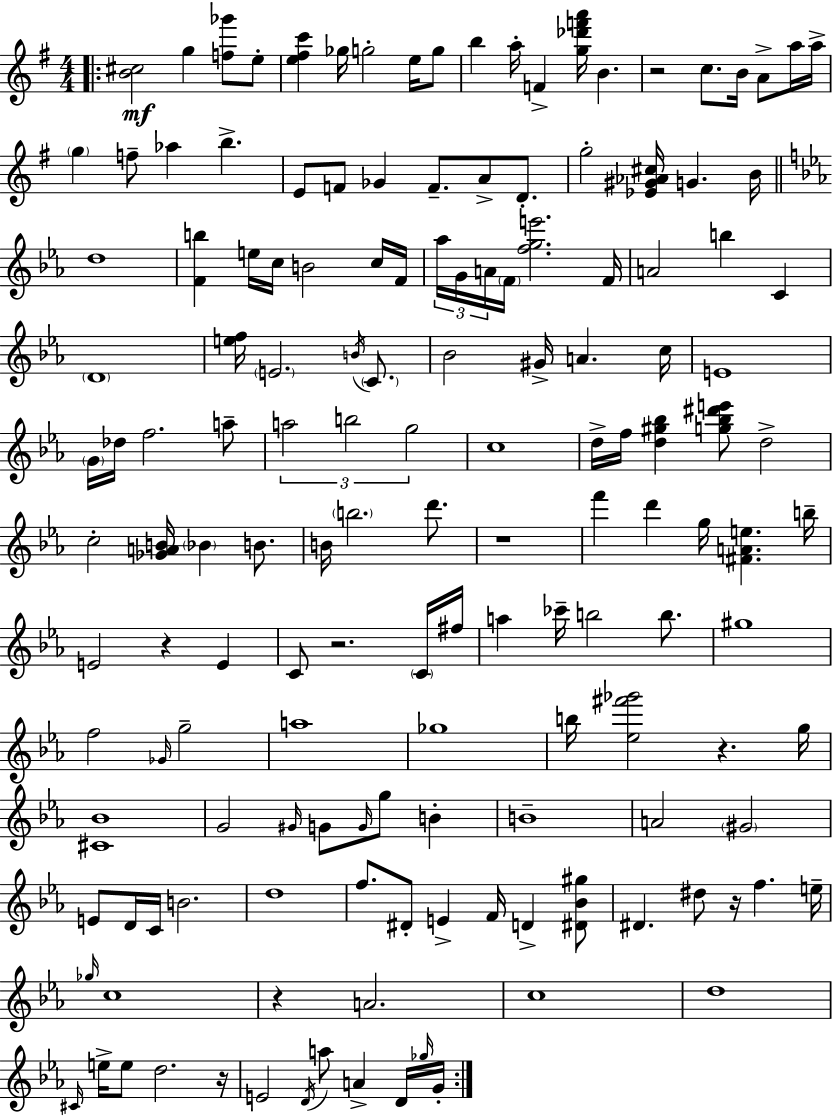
[B4,C#5]/h G5/q [F5,Gb6]/e E5/e [E5,F#5,C6]/q Gb5/s G5/h E5/s G5/e B5/q A5/s F4/q [G5,Db6,F6,A6]/s B4/q. R/h C5/e. B4/s A4/e A5/s A5/s G5/q F5/e Ab5/q B5/q. E4/e F4/e Gb4/q F4/e. A4/e D4/e. G5/h [Eb4,G#4,Ab4,C#5]/s G4/q. B4/s D5/w [F4,B5]/q E5/s C5/s B4/h C5/s F4/s 3(Ab5/s G4/s A4/s) F4/s [F5,G5,E6]/h. F4/s A4/h B5/q C4/q D4/w [E5,F5]/s E4/h. {B4/s} C4/e. Bb4/h G#4/s A4/q. C5/s E4/w G4/s Db5/s F5/h. A5/e 3(A5/h B5/h G5/h) C5/w D5/s F5/s [D5,G#5,Bb5]/q [G5,Bb5,D#6,E6]/e D5/h C5/h [Gb4,A4,B4]/s Bb4/q B4/e. B4/s B5/h. D6/e. R/w F6/q D6/q G5/s [F#4,A4,E5]/q. B5/s E4/h R/q E4/q C4/e R/h. C4/s F#5/s A5/q Cb6/s B5/h B5/e. G#5/w F5/h {Gb4/s} G5/h A5/w Gb5/w B5/s [Eb5,F#6,Gb6]/h R/q. G5/s [C#4,Bb4]/w G4/h {G#4/s} G4/e {G4/s} G5/e B4/q B4/w A4/h G#4/h E4/e D4/s C4/s B4/h. D5/w F5/e. D#4/e E4/q F4/s D4/q [D#4,Bb4,G#5]/e D#4/q. D#5/e R/s F5/q. E5/s {Gb5/s} C5/w R/q A4/h. C5/w D5/w {C#4/s} E5/s E5/e D5/h. R/s E4/h {D4/s} A5/e A4/q D4/s {Gb5/s} G4/s